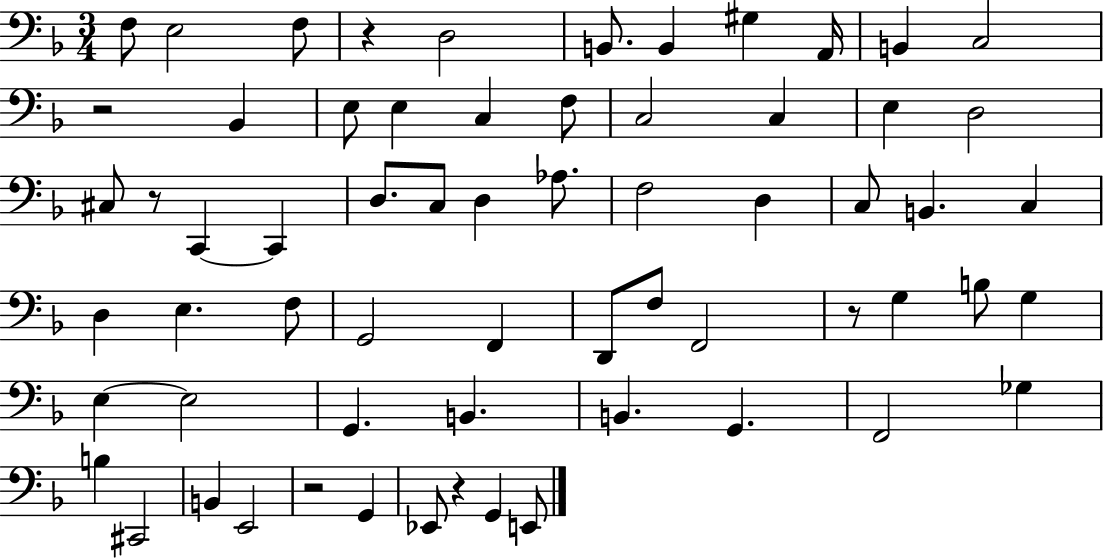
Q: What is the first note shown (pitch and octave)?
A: F3